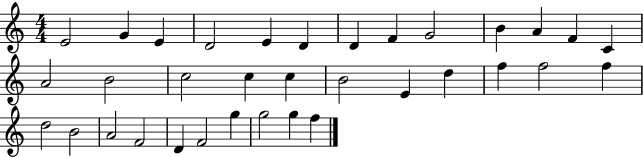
{
  \clef treble
  \numericTimeSignature
  \time 4/4
  \key c \major
  e'2 g'4 e'4 | d'2 e'4 d'4 | d'4 f'4 g'2 | b'4 a'4 f'4 c'4 | \break a'2 b'2 | c''2 c''4 c''4 | b'2 e'4 d''4 | f''4 f''2 f''4 | \break d''2 b'2 | a'2 f'2 | d'4 f'2 g''4 | g''2 g''4 f''4 | \break \bar "|."
}